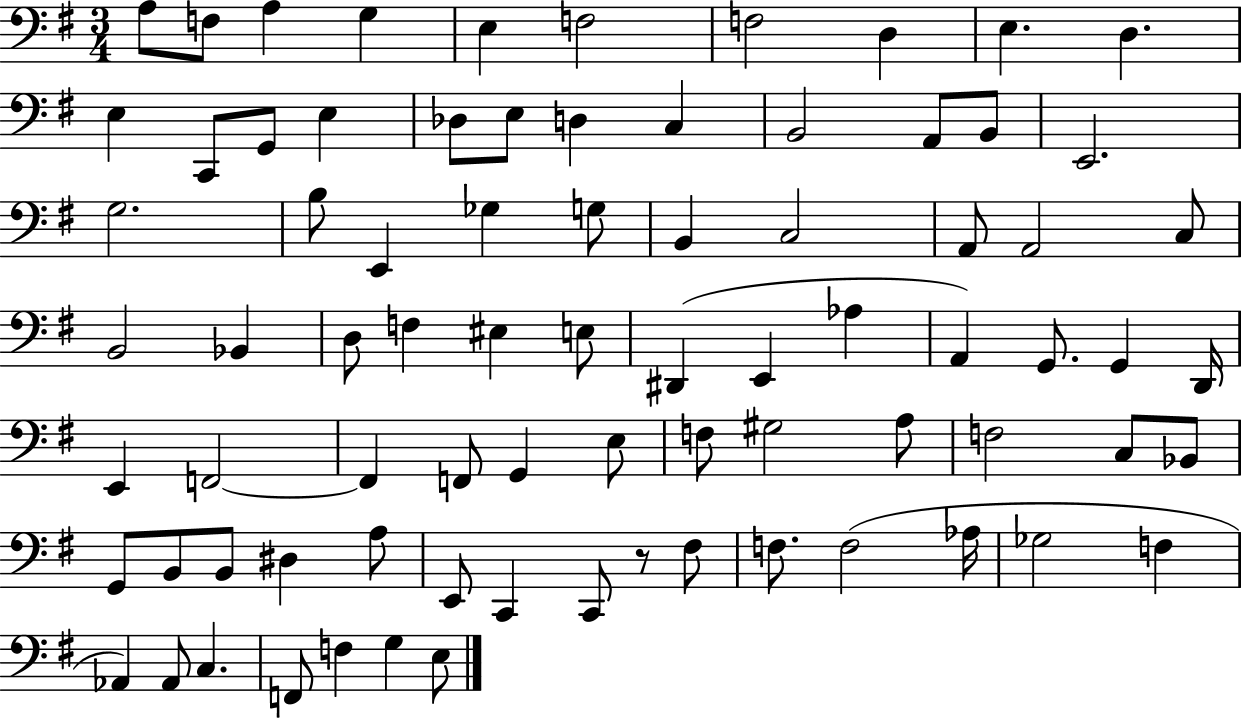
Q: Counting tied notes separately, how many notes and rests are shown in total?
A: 79